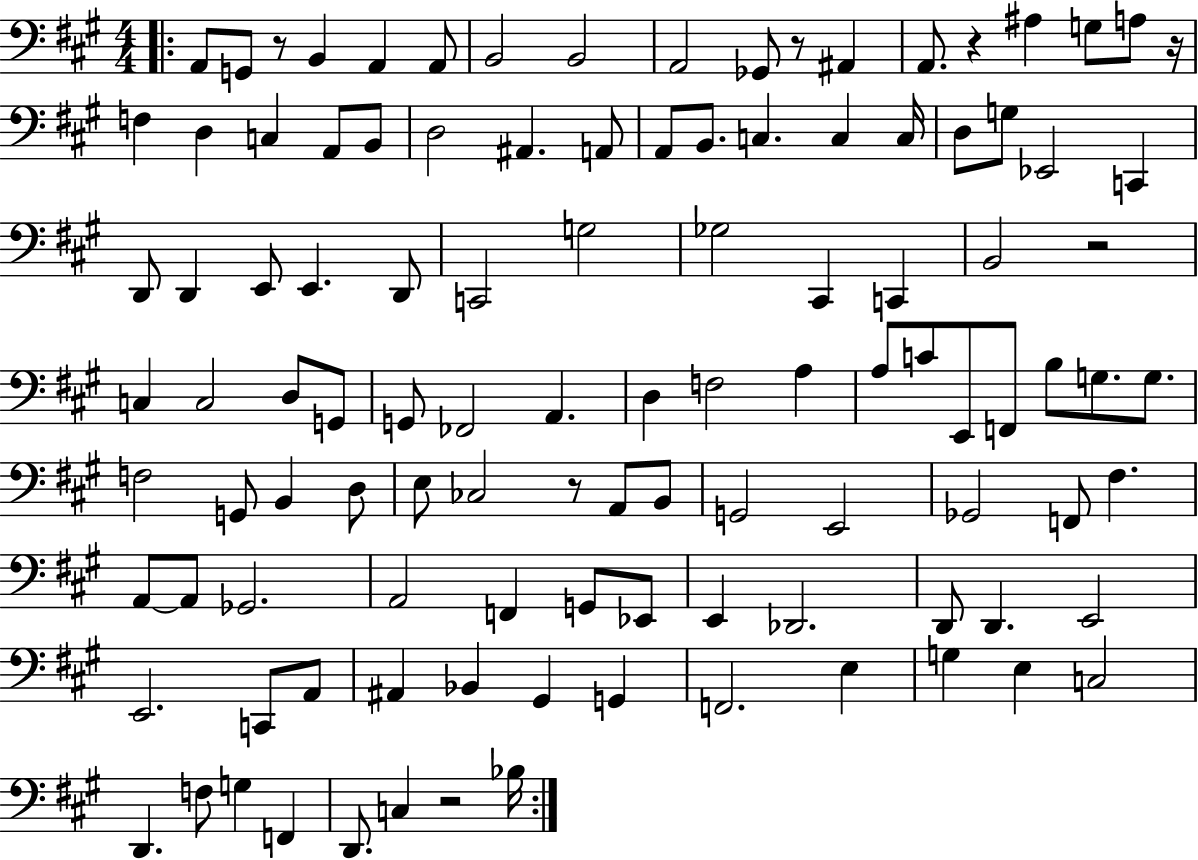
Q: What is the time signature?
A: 4/4